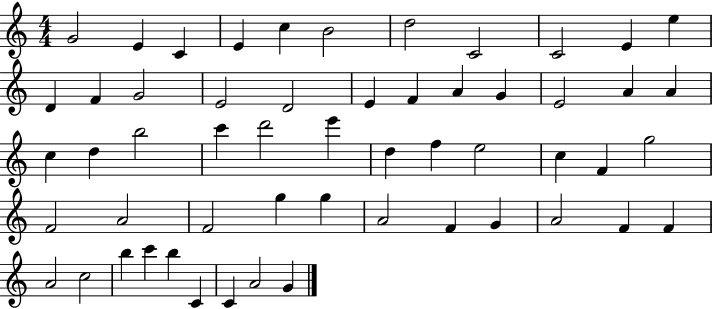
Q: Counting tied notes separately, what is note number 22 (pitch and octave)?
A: A4